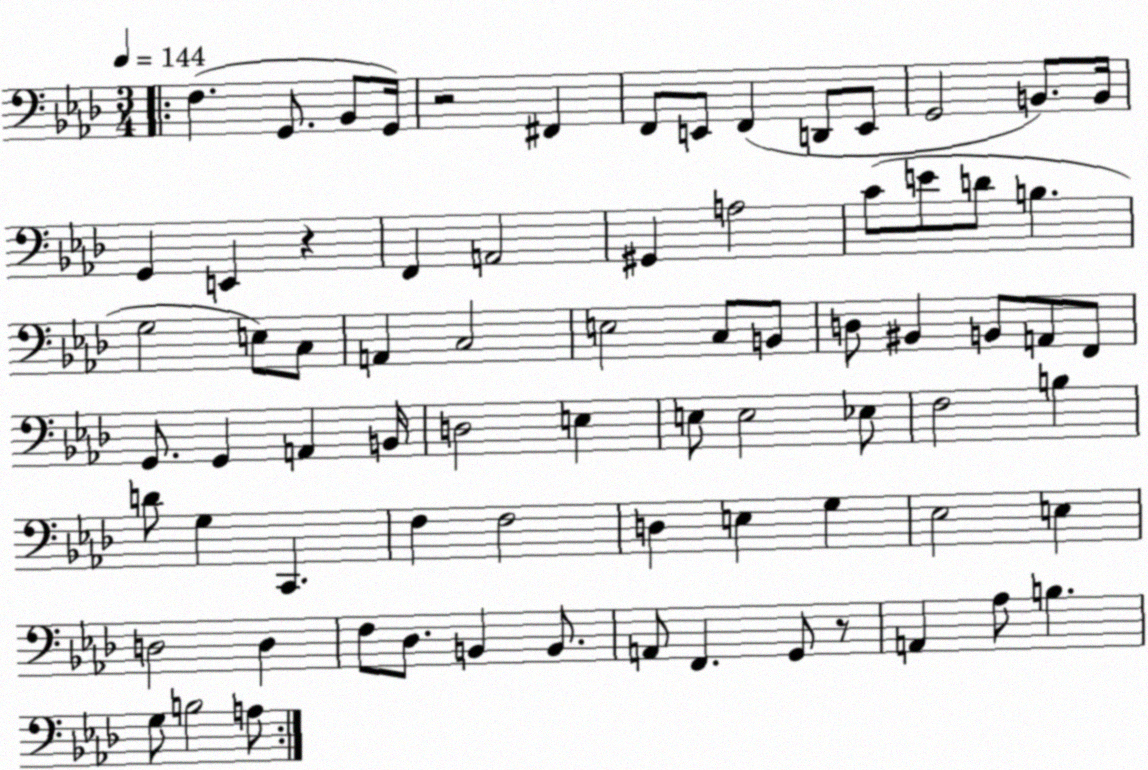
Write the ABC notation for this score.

X:1
T:
M:3/4
L:1/8
Q:1/4=144
K:Ab clef=bass
|: (F,3 G,,3/2 B,, G,,/2) | z4 ^F,,2 | F,, =E,, (F,,2 =D,, =E,, | G,,4 =B,,3/2) =B,,/2 |
G,,2 =E,,2 z2 | F,,2 =A,,4 | ^G,,2 =A,4 | (C =E =D =B,3 |
G,4 =E,) C, | =A,,2 C,4 | =E,4 C, =B,, | =D, ^B,,2 =B,, =A,, F,, |
G,,3/2 G,,2 =A,,2 =B,,/2 | =D,4 =E,2 | =E, =E,4 _E, | F,4 =B,2 |
=D G,2 C,,3 | F,2 F,4 | =D,2 =E,2 G,2 | E,4 =E,2 |
=D,4 =D,2 | F, D,3/2 =B,,2 =B,,3/2 | =A,, F,,3 G,, z | =A,,2 _A, =B,3 |
G, =B,4 =A, :|